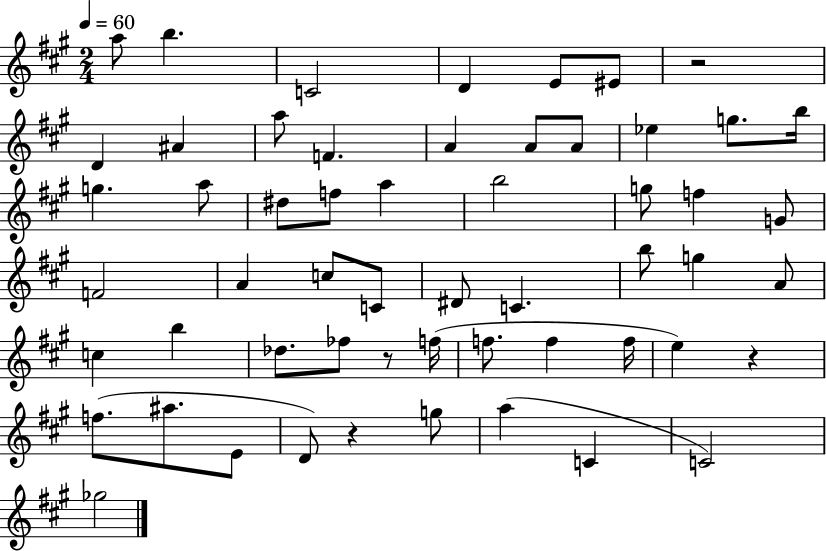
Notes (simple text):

A5/e B5/q. C4/h D4/q E4/e E#4/e R/h D4/q A#4/q A5/e F4/q. A4/q A4/e A4/e Eb5/q G5/e. B5/s G5/q. A5/e D#5/e F5/e A5/q B5/h G5/e F5/q G4/e F4/h A4/q C5/e C4/e D#4/e C4/q. B5/e G5/q A4/e C5/q B5/q Db5/e. Fb5/e R/e F5/s F5/e. F5/q F5/s E5/q R/q F5/e. A#5/e. E4/e D4/e R/q G5/e A5/q C4/q C4/h Gb5/h